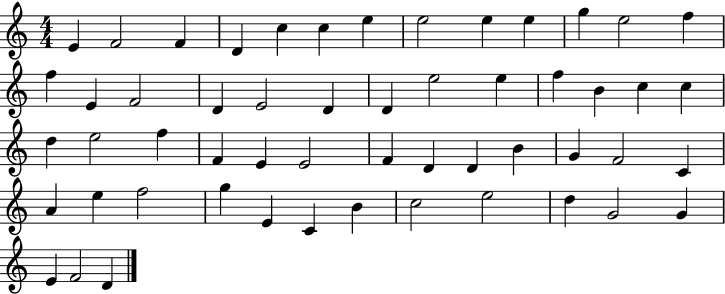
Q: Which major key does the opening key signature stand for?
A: C major